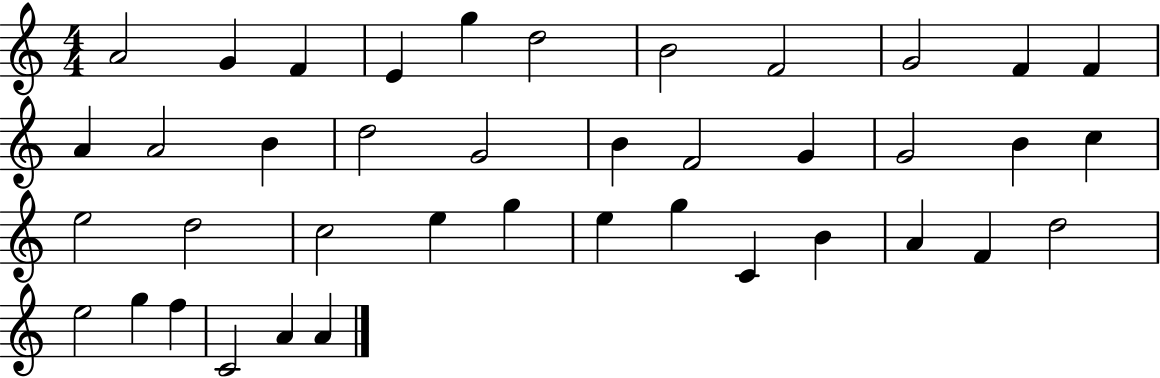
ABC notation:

X:1
T:
M:4/4
L:1/8
K:C
A4 G2 F2 | E2 g2 d4 | B4 F4 | G4 F2 F2 |
A2 A4 B2 | d4 G4 | B2 F4 G2 | G4 B2 c2 |
e4 d4 | c4 e2 g2 | e2 g2 C2 B2 | A2 F2 d4 |
e4 g2 f2 | C4 A2 A2 |]